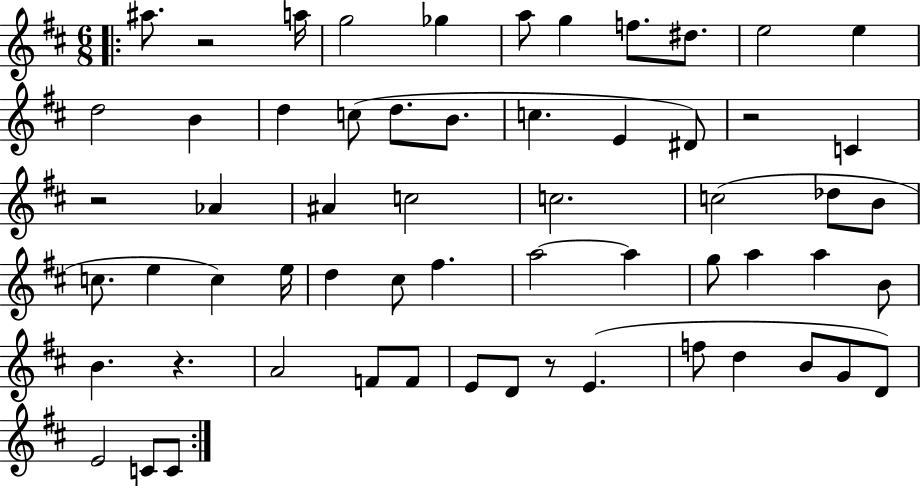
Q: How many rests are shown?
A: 5